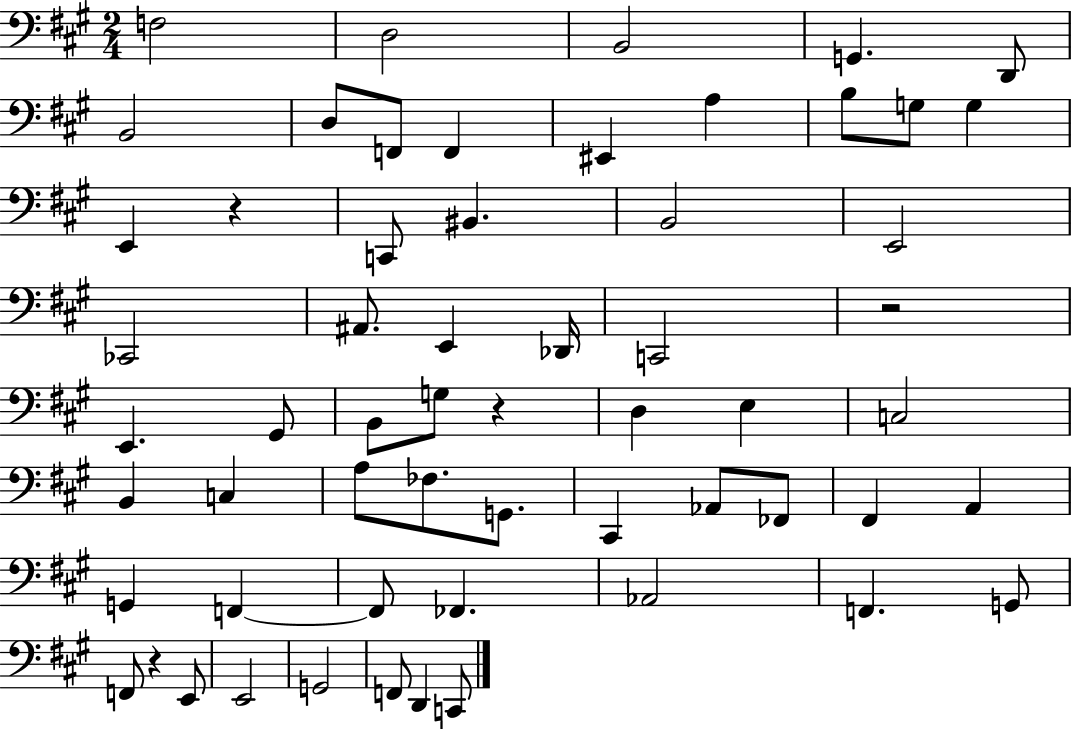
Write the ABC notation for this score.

X:1
T:
M:2/4
L:1/8
K:A clef=bass
=F,4 | D,4 | B,,4 | =G,,3 D,, |
B,,4 | D, =F,, =F,,2 | ^E,,2 A,2 | B, =G, =G,2 |
E,,2 z2 | =C,, ^B,,3 | B,,4 | E,,4 |
_C,,4 | ^A,,3/2 E,,2 _D,,/2 | =C,,4 | z4 |
E,,3 G,, | B,, =G, z2 | D,2 E,2 | =C,4 |
B,,2 =C,2 | A, _F,3/2 =G,,3/2 | C,,2 _A,, _F,, | F,,2 A,,2 |
=G,,2 =F,,2- | =F,, _F,,3 | _A,,4 | =F,,3 =G,, |
=F,, z2 E,, | E,,4 | =G,,4 | =F,, D,,2 =C,, |]